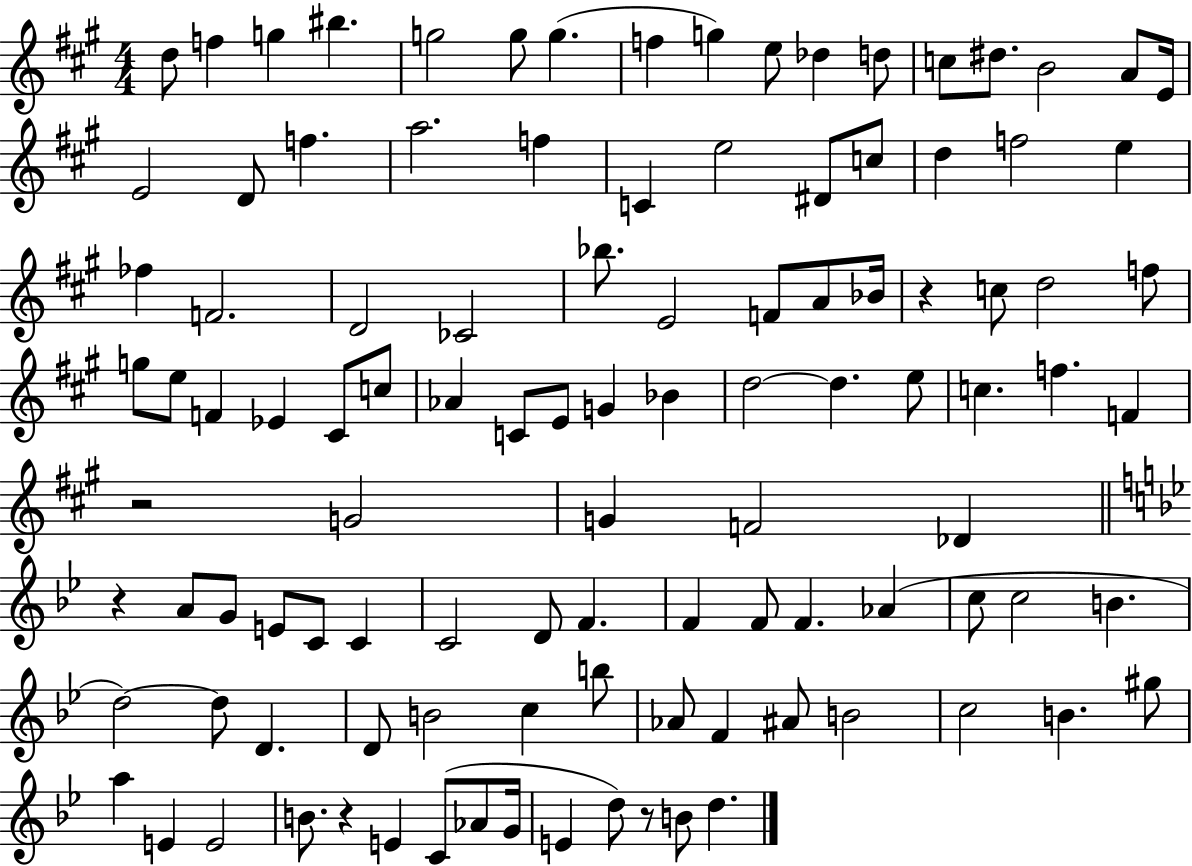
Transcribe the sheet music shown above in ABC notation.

X:1
T:
M:4/4
L:1/8
K:A
d =f2 =g2 ^b3 | =g4 =g (=g3 | =f2 =g2) e _d2 =d | =c ^d3/2 B4 A E/2 |
E4 D =f3 | a6 =f2 | =C2 e4 ^D =c | d2 =f4 e2 |
_f2 =F6 | D4 _C4 | _b3/2 E4 =F A _B/2 | z2 =c d4 =f |
=g e =F2 _E2 C =c | _A2 =C E =G2 _B2 | d4- d3 e | =c3 =f3 =F2 |
z4 =G4 | =G2 =F4 _D2 ||
K:Bb
z2 A G =E C C2 | C4 D F3 | F2 F F3 (_A2 | c c4 =B3 |
d4-) d D3 | D =B4 c2 =b | _A F2 ^A =B4 | c4 =B3 ^g |
a2 =E2 =E4 | =B3/2 z2 =E2 (C _A G/2 | =E2 d) z =B d3 |]